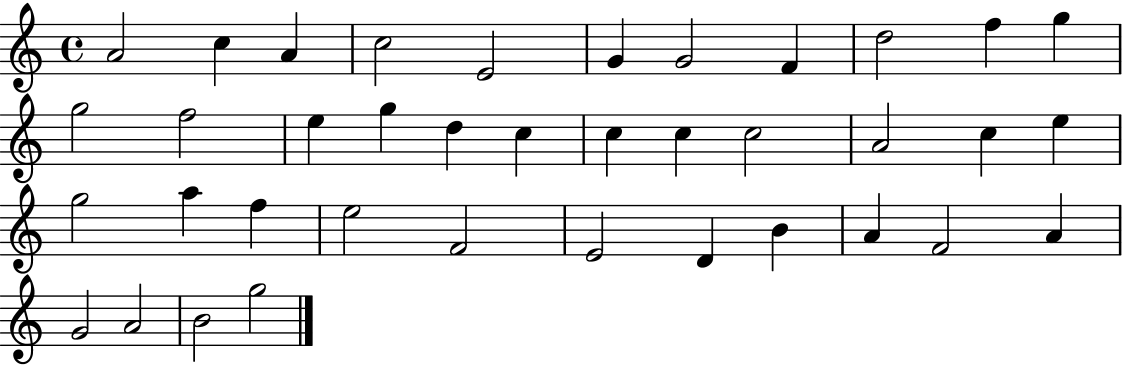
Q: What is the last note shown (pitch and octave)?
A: G5